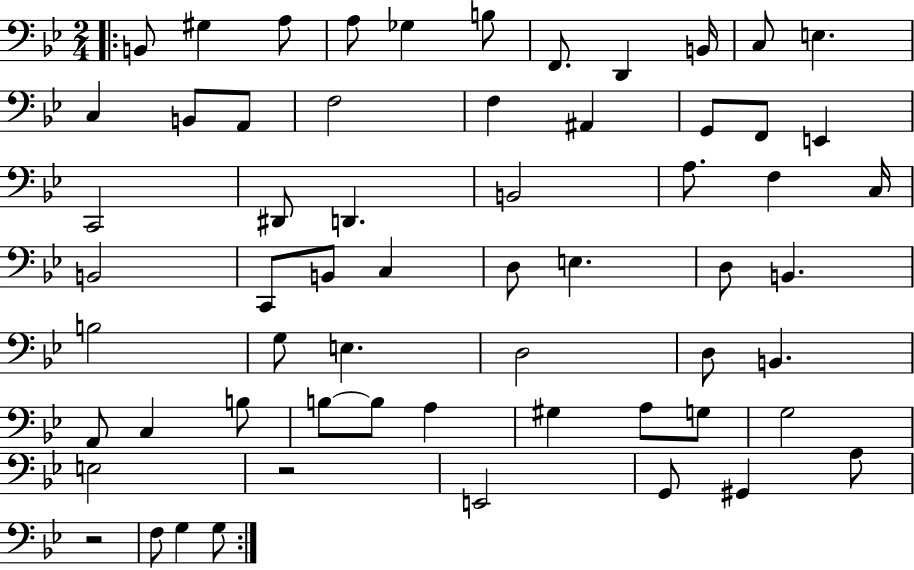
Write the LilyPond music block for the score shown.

{
  \clef bass
  \numericTimeSignature
  \time 2/4
  \key bes \major
  \repeat volta 2 { \bar ".|:" b,8 gis4 a8 | a8 ges4 b8 | f,8. d,4 b,16 | c8 e4. | \break c4 b,8 a,8 | f2 | f4 ais,4 | g,8 f,8 e,4 | \break c,2 | dis,8 d,4. | b,2 | a8. f4 c16 | \break b,2 | c,8 b,8 c4 | d8 e4. | d8 b,4. | \break b2 | g8 e4. | d2 | d8 b,4. | \break a,8 c4 b8 | b8~ b8 a4 | gis4 a8 g8 | g2 | \break e2 | r2 | e,2 | g,8 gis,4 a8 | \break r2 | f8 g4 g8 | }
}